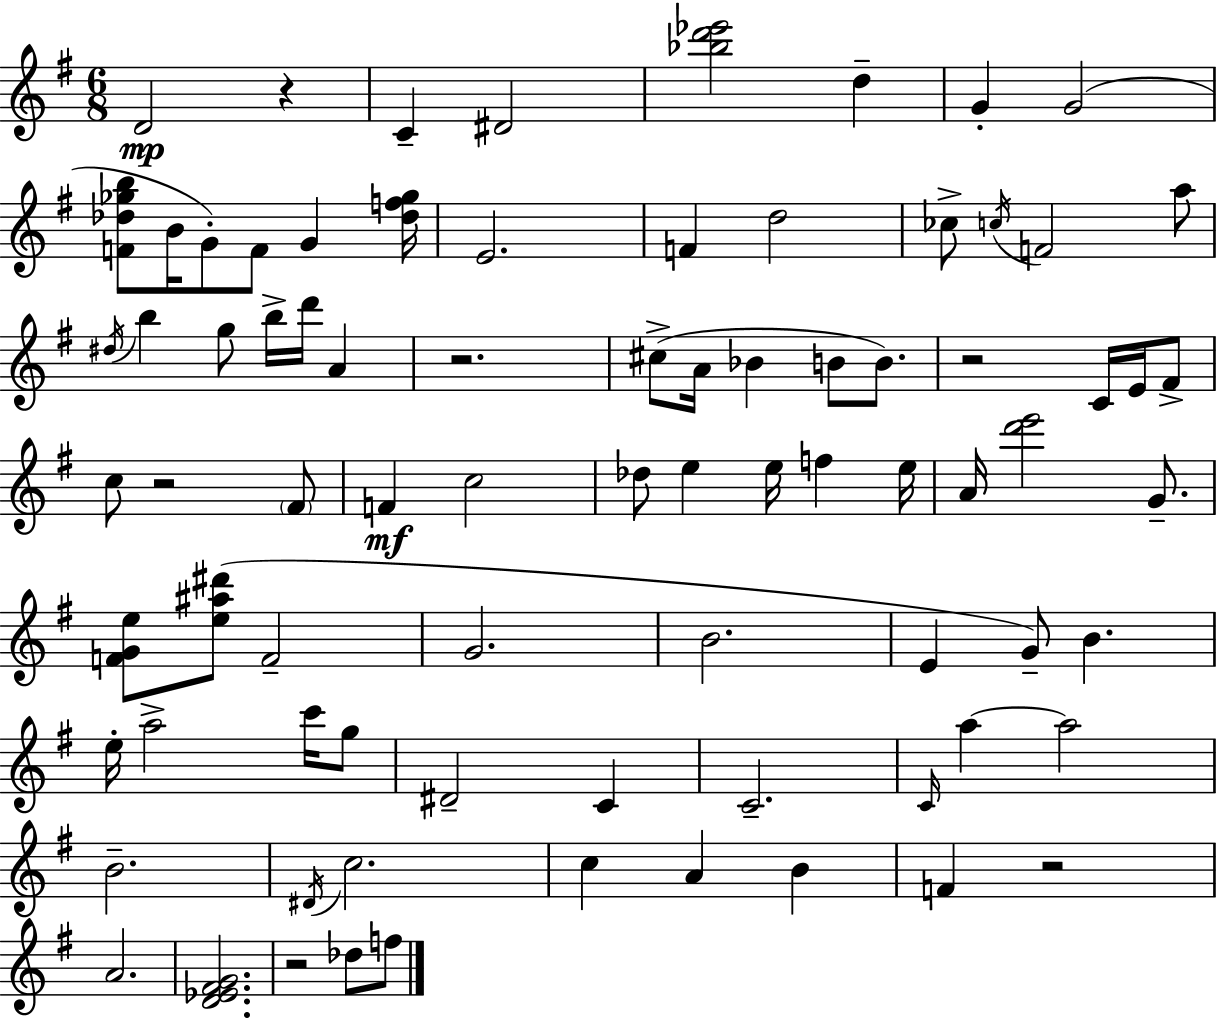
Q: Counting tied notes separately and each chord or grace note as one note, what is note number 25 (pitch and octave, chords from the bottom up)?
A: D6